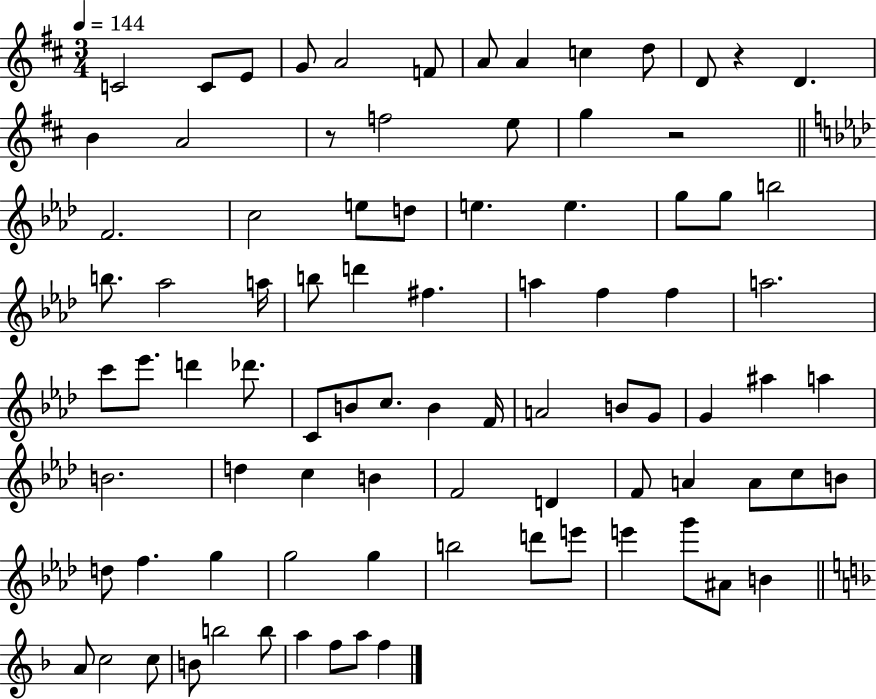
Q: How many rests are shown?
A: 3